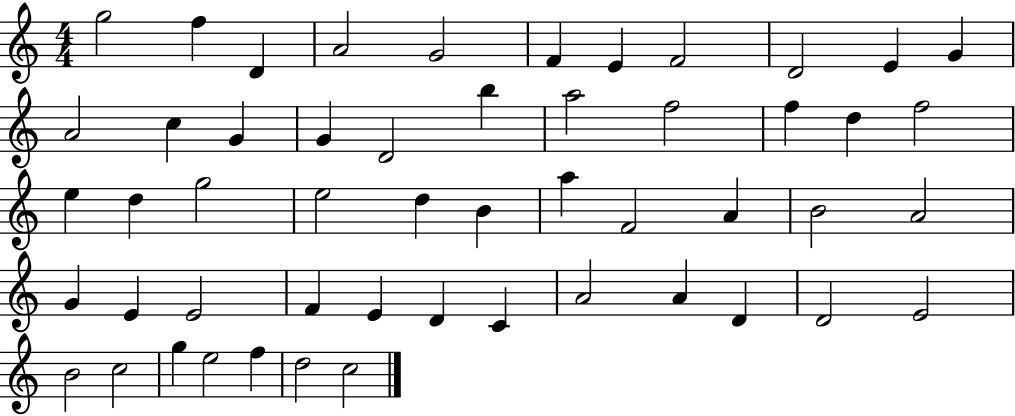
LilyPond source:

{
  \clef treble
  \numericTimeSignature
  \time 4/4
  \key c \major
  g''2 f''4 d'4 | a'2 g'2 | f'4 e'4 f'2 | d'2 e'4 g'4 | \break a'2 c''4 g'4 | g'4 d'2 b''4 | a''2 f''2 | f''4 d''4 f''2 | \break e''4 d''4 g''2 | e''2 d''4 b'4 | a''4 f'2 a'4 | b'2 a'2 | \break g'4 e'4 e'2 | f'4 e'4 d'4 c'4 | a'2 a'4 d'4 | d'2 e'2 | \break b'2 c''2 | g''4 e''2 f''4 | d''2 c''2 | \bar "|."
}